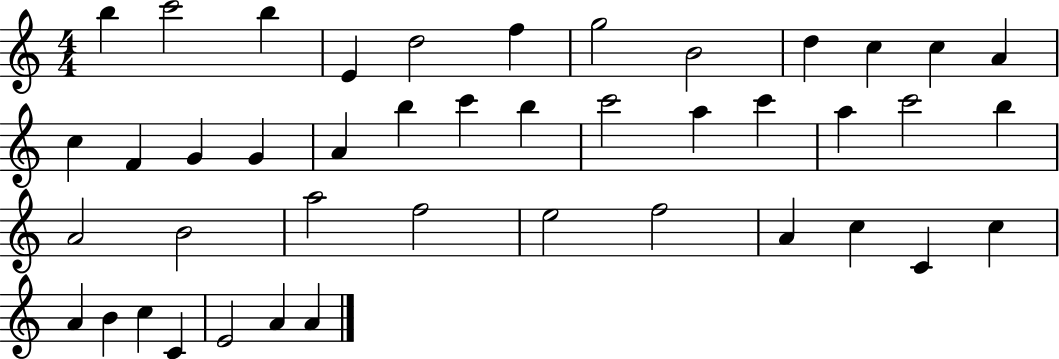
{
  \clef treble
  \numericTimeSignature
  \time 4/4
  \key c \major
  b''4 c'''2 b''4 | e'4 d''2 f''4 | g''2 b'2 | d''4 c''4 c''4 a'4 | \break c''4 f'4 g'4 g'4 | a'4 b''4 c'''4 b''4 | c'''2 a''4 c'''4 | a''4 c'''2 b''4 | \break a'2 b'2 | a''2 f''2 | e''2 f''2 | a'4 c''4 c'4 c''4 | \break a'4 b'4 c''4 c'4 | e'2 a'4 a'4 | \bar "|."
}